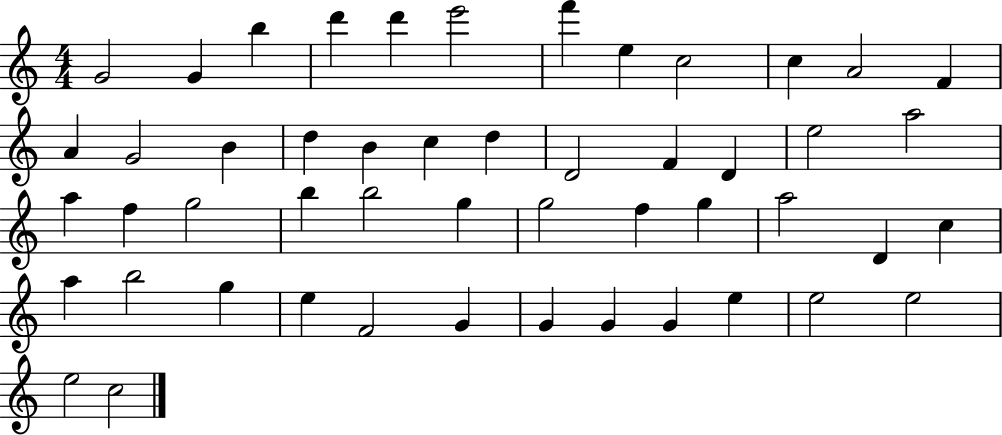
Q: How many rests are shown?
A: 0